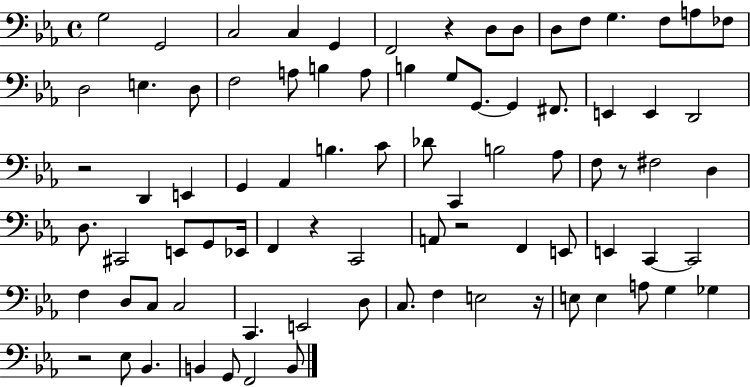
G3/h G2/h C3/h C3/q G2/q F2/h R/q D3/e D3/e D3/e F3/e G3/q. F3/e A3/e Fb3/e D3/h E3/q. D3/e F3/h A3/e B3/q A3/e B3/q G3/e G2/e. G2/q F#2/e. E2/q E2/q D2/h R/h D2/q E2/q G2/q Ab2/q B3/q. C4/e Db4/e C2/q B3/h Ab3/e F3/e R/e F#3/h D3/q D3/e. C#2/h E2/e G2/e Eb2/s F2/q R/q C2/h A2/e R/h F2/q E2/e E2/q C2/q C2/h F3/q D3/e C3/e C3/h C2/q. E2/h D3/e C3/e. F3/q E3/h R/s E3/e E3/q A3/e G3/q Gb3/q R/h Eb3/e Bb2/q. B2/q G2/e F2/h B2/e